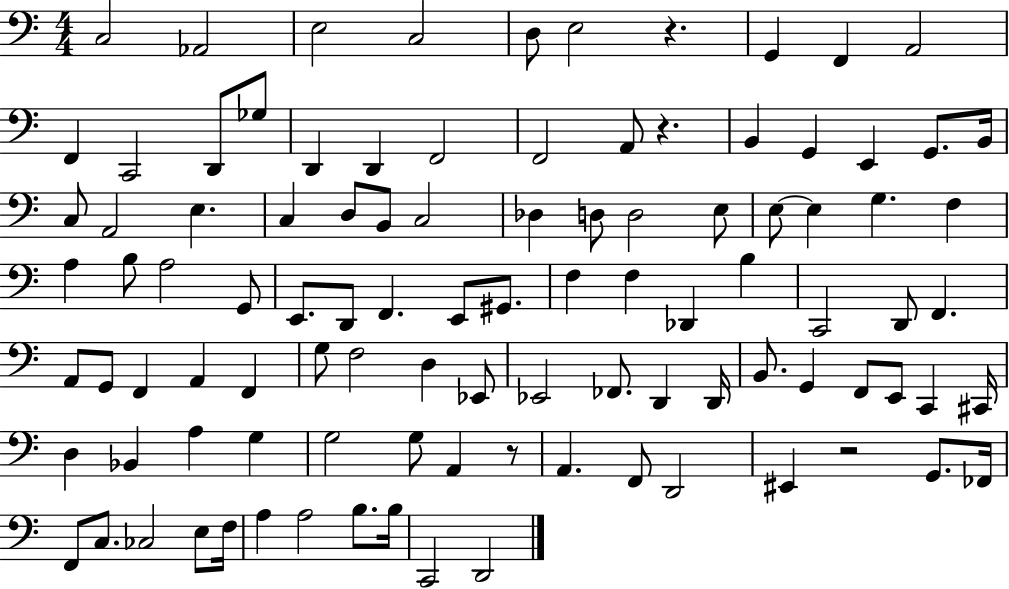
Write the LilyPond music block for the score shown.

{
  \clef bass
  \numericTimeSignature
  \time 4/4
  \key c \major
  c2 aes,2 | e2 c2 | d8 e2 r4. | g,4 f,4 a,2 | \break f,4 c,2 d,8 ges8 | d,4 d,4 f,2 | f,2 a,8 r4. | b,4 g,4 e,4 g,8. b,16 | \break c8 a,2 e4. | c4 d8 b,8 c2 | des4 d8 d2 e8 | e8~ e4 g4. f4 | \break a4 b8 a2 g,8 | e,8. d,8 f,4. e,8 gis,8. | f4 f4 des,4 b4 | c,2 d,8 f,4. | \break a,8 g,8 f,4 a,4 f,4 | g8 f2 d4 ees,8 | ees,2 fes,8. d,4 d,16 | b,8. g,4 f,8 e,8 c,4 cis,16 | \break d4 bes,4 a4 g4 | g2 g8 a,4 r8 | a,4. f,8 d,2 | eis,4 r2 g,8. fes,16 | \break f,8 c8. ces2 e8 f16 | a4 a2 b8. b16 | c,2 d,2 | \bar "|."
}